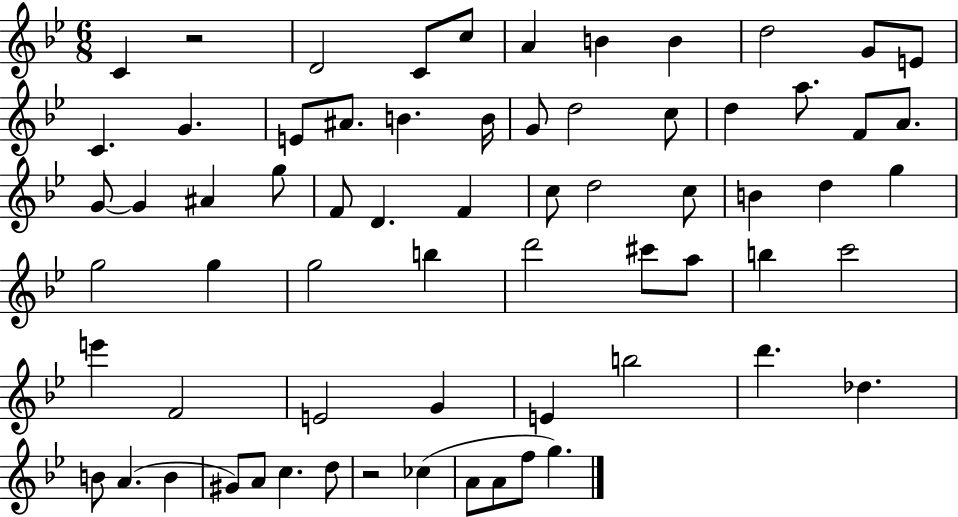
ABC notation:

X:1
T:
M:6/8
L:1/8
K:Bb
C2 z4 | D4 C c | A2 =B2 =B2 | d4 G =E |
C3 G3 | =E ^A3/2 =B3 =B/2 | G d4 c | d2 a3/2 F A3/2 |
G- G2 ^A2 g | F D3 F2 | c d4 c | =B2 d2 g2 |
g4 g2 | g4 =b2 | d'4 ^c' a | =b2 c'4 |
=e'2 F4 | =E4 G2 | =E2 =b4 | d'3 _d3 |
=B (A3 =B2 | ^G) A c3 d | z4 (_c2 | A A f g3) |]